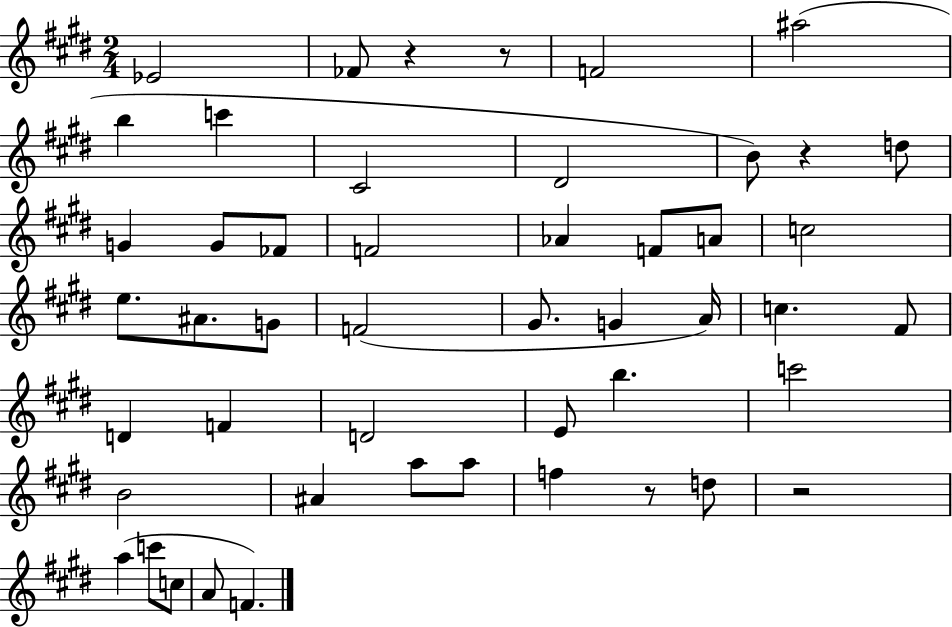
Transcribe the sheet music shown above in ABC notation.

X:1
T:
M:2/4
L:1/8
K:E
_E4 | _F z2 z | =F4 | (^a4 |
b2 =c'2 | C4 | D4 | B) z2 =d |
=G2 =G _F | =F4 | _A2 =F =A | =c4 |
e3/2 ^A3/2 =G | (=F4 | G3/2 =G2 A/2) | =c3 F |
=D2 =F2 | =D4 | E b3 | =c'4 |
B4 | ^A2 =a =a | =f2 z =d | z4 |
(a2 =c' =c | A =F3) |]